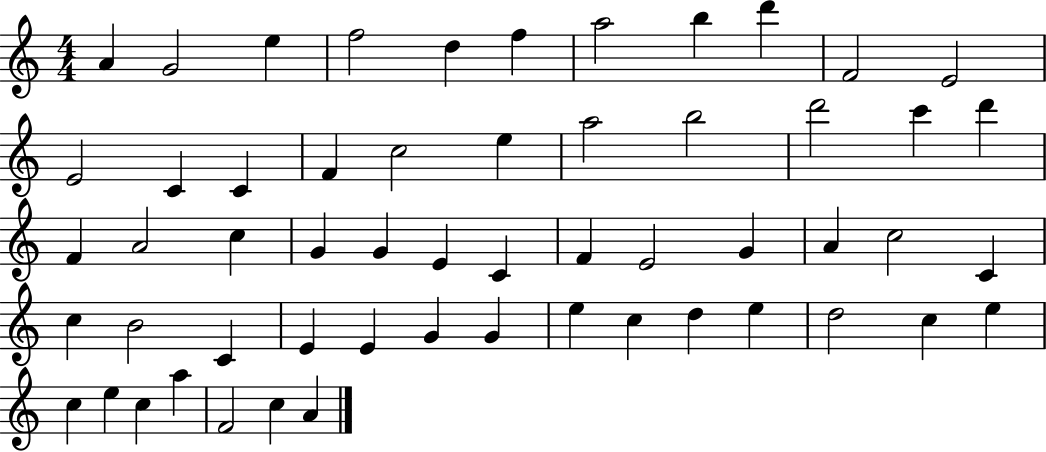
{
  \clef treble
  \numericTimeSignature
  \time 4/4
  \key c \major
  a'4 g'2 e''4 | f''2 d''4 f''4 | a''2 b''4 d'''4 | f'2 e'2 | \break e'2 c'4 c'4 | f'4 c''2 e''4 | a''2 b''2 | d'''2 c'''4 d'''4 | \break f'4 a'2 c''4 | g'4 g'4 e'4 c'4 | f'4 e'2 g'4 | a'4 c''2 c'4 | \break c''4 b'2 c'4 | e'4 e'4 g'4 g'4 | e''4 c''4 d''4 e''4 | d''2 c''4 e''4 | \break c''4 e''4 c''4 a''4 | f'2 c''4 a'4 | \bar "|."
}